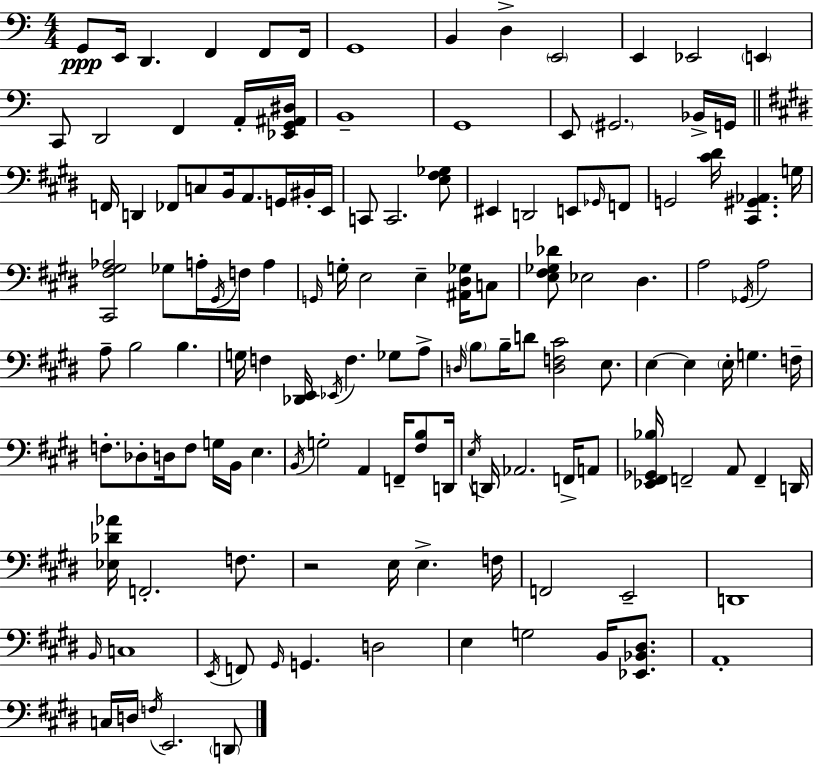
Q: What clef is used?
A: bass